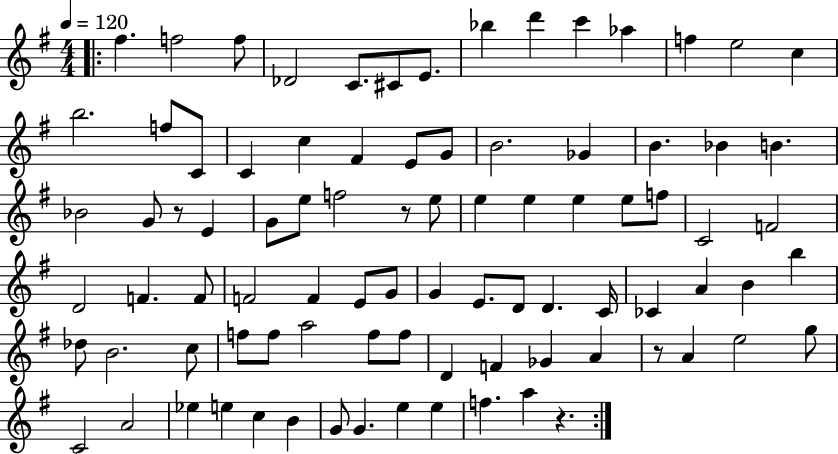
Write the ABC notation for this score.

X:1
T:
M:4/4
L:1/8
Q:1/4=120
K:G
|: f3 =f4 =f | _D4 C3/2 ^C E3/2 | _b2 d'2 c'2 _a2 | =f2 e4 c2 |
b6 =f C | C2 c2 F2 E G | B6 _G2 | B3 _B2 =B3 |
_B4 G z E2 | G e =f4 z e | e2 e2 e2 e =f | C4 =F4 |
D4 =F3 =F | =F4 =F2 E G | G2 E3/2 D D3 C/2 | _C2 A2 B2 b2 |
_d B6 c | =f =f a4 =f =f | D2 =F2 _G2 A2 | z A2 e4 g |
C4 A4 | _e2 =e2 c2 B2 | G G3 e2 e2 | =f3 a2 z3 :|